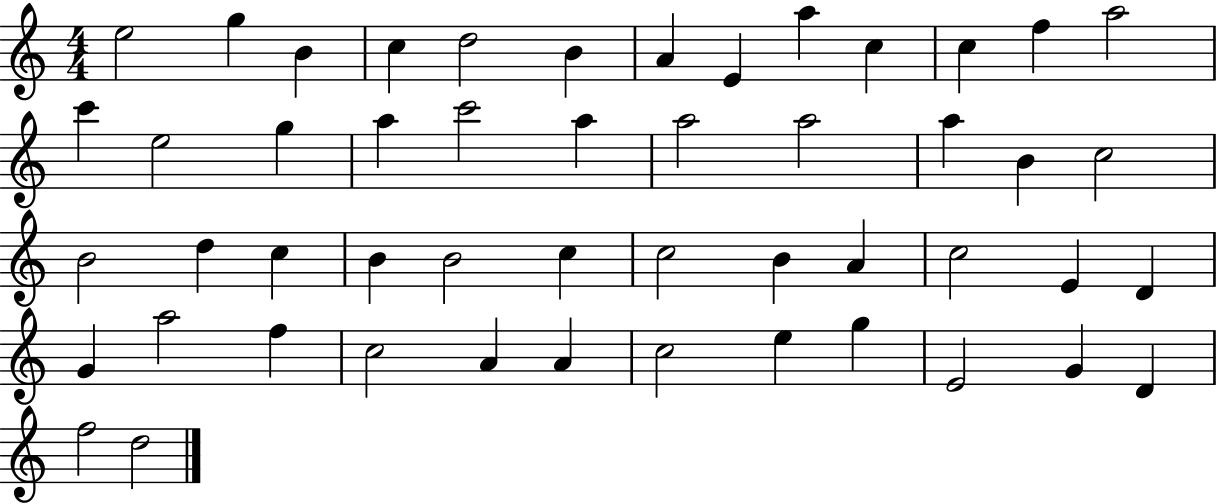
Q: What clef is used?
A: treble